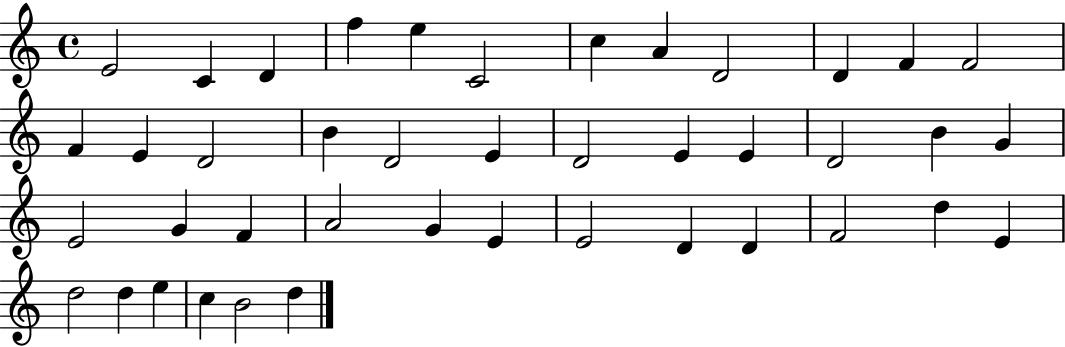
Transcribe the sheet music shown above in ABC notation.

X:1
T:
M:C
L:1/8
K:C
E4 C2 D2 | f2 e2 C4 | c2 A2 D4 | D2 F2 F4 |
F2 E2 D4 | B2 D4 E2 | D4 E2 E2 | D4 B2 G2 |
E4 G2 F2 | A4 G2 E2 | E4 D2 D2 | F4 d2 E2 |
d4 d2 e2 | c2 B4 d2 |]